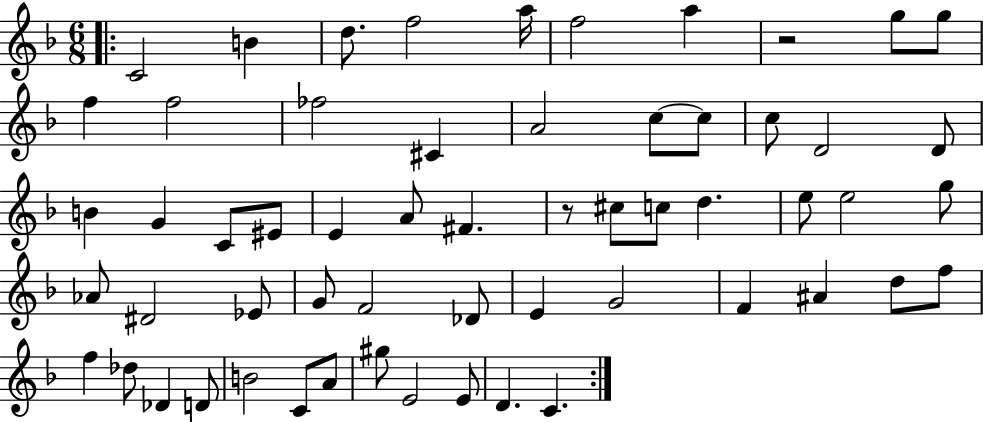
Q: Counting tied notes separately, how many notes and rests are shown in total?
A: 58